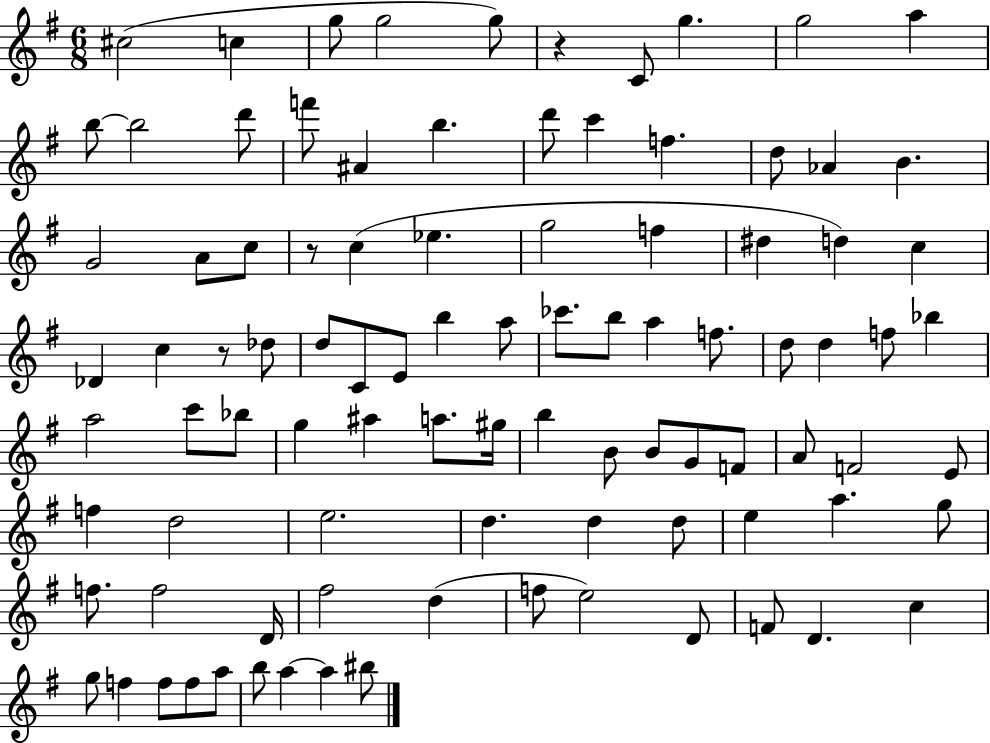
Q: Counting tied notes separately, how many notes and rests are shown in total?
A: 94